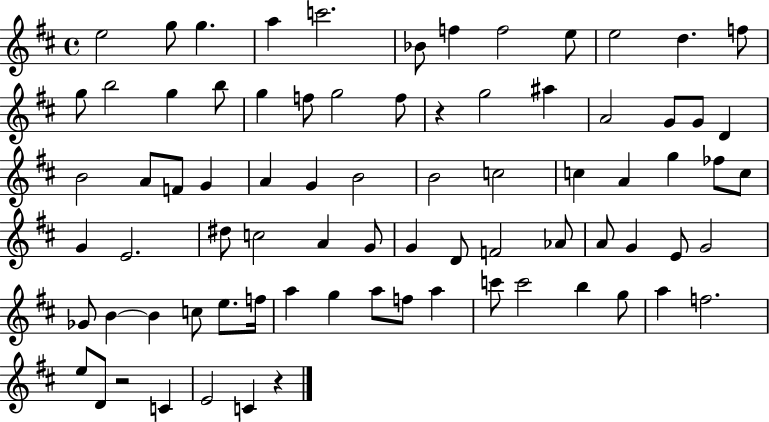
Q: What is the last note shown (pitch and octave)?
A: C4